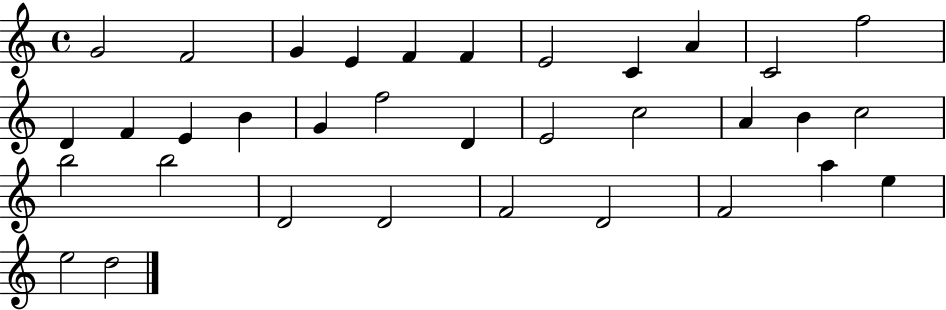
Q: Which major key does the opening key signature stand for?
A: C major